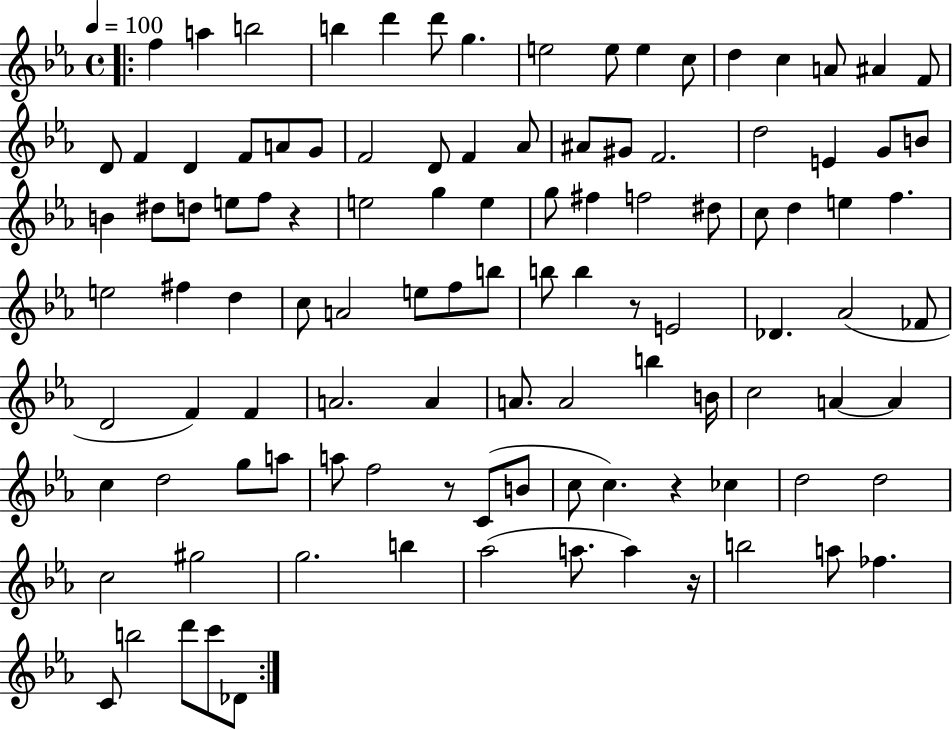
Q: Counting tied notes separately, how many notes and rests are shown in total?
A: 108